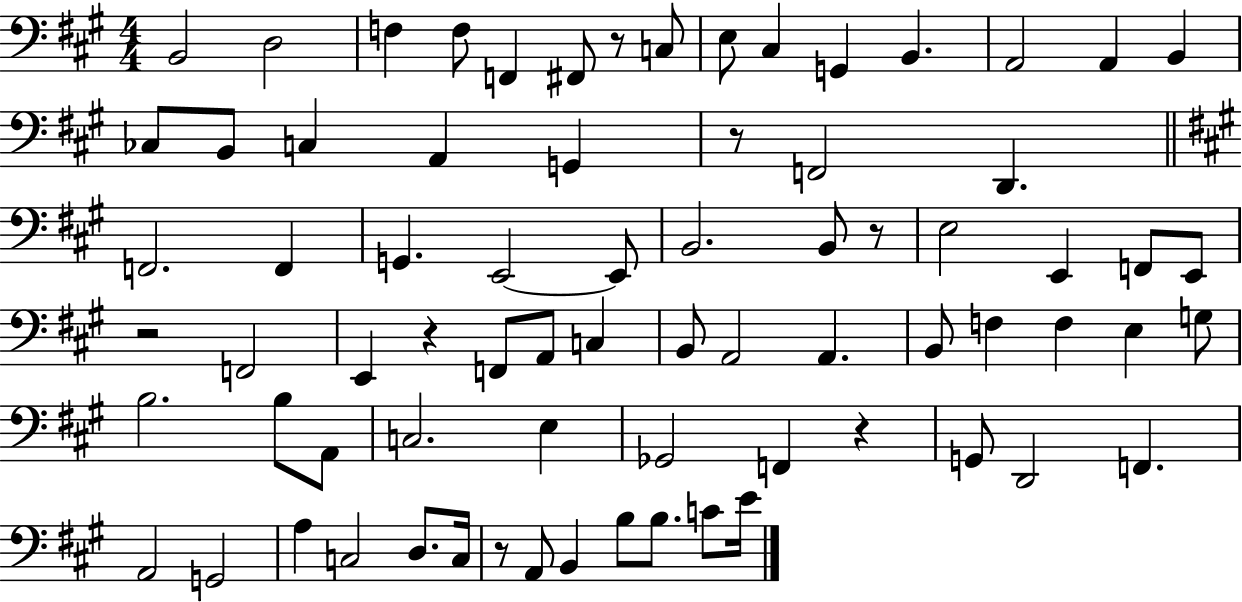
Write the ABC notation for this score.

X:1
T:
M:4/4
L:1/8
K:A clef=bass
B,,4 D,4 | =F,2 =F, =F,,2 ^F,, z =C, | E, C,2 =G,,2 B,,3 | A,,4 A,,2 B,,2 |
_C, B,, =C,2 A,,2 =G,,2 | z =F,,4 D,,3 ||
K:A clef=bass
=F,,6 =F,,2 | =G,,3 E,,4- E,, | B,,6 B,, z | E,4 E,,2 =F,, E,, |
z4 =F,,4 | E,,2 z2 =F,, A,, =C,2 | B,, A,,4 A,,3 | B,, =F,2 =F,2 E,2 =G, |
B,6 B, A,, | =C,6 E,2 | _G,,4 =F,,2 z2 | =G,, D,,4 =F,,3 |
A,,4 =G,,4 | A,2 =C,4 D,3/2 =C,/2 | z A,, B,,2 B, B,3/2 =C E/2 |]